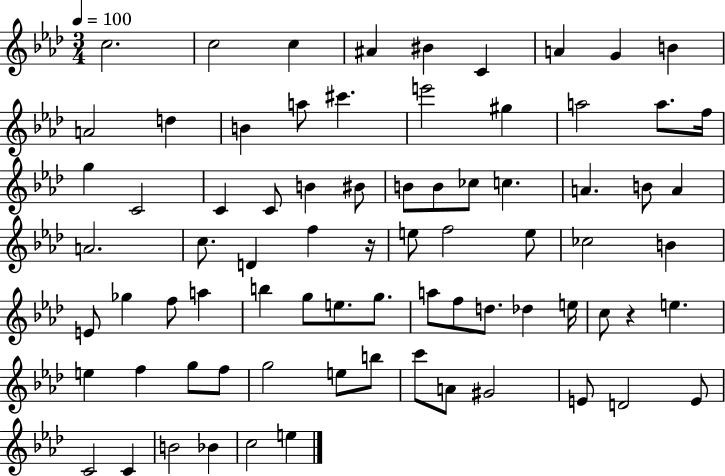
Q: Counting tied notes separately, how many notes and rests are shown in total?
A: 77